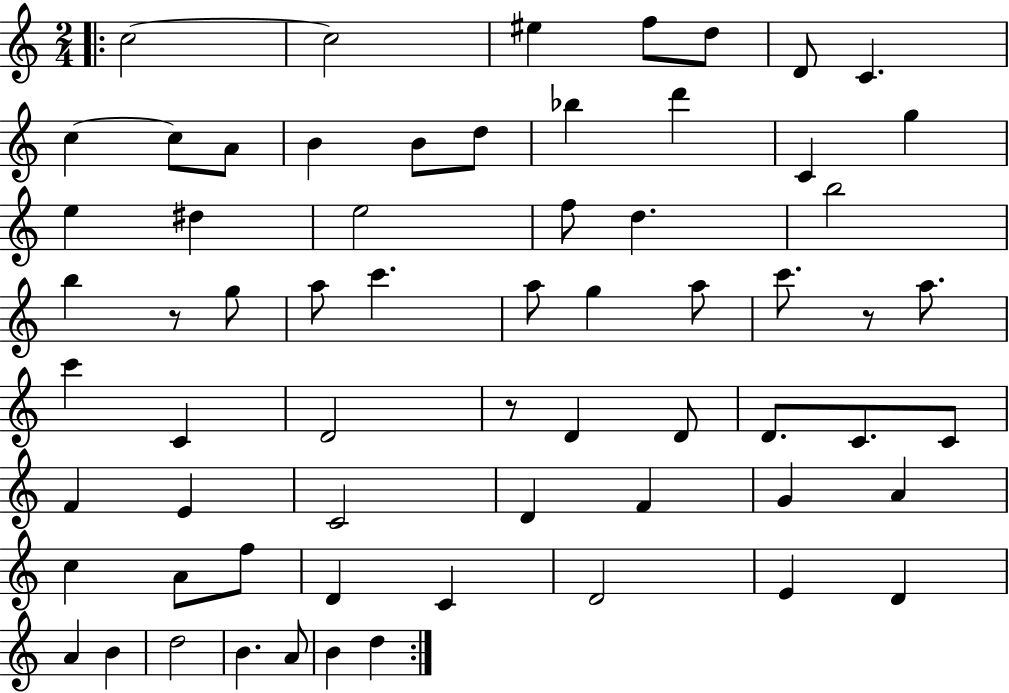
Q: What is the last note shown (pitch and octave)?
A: D5